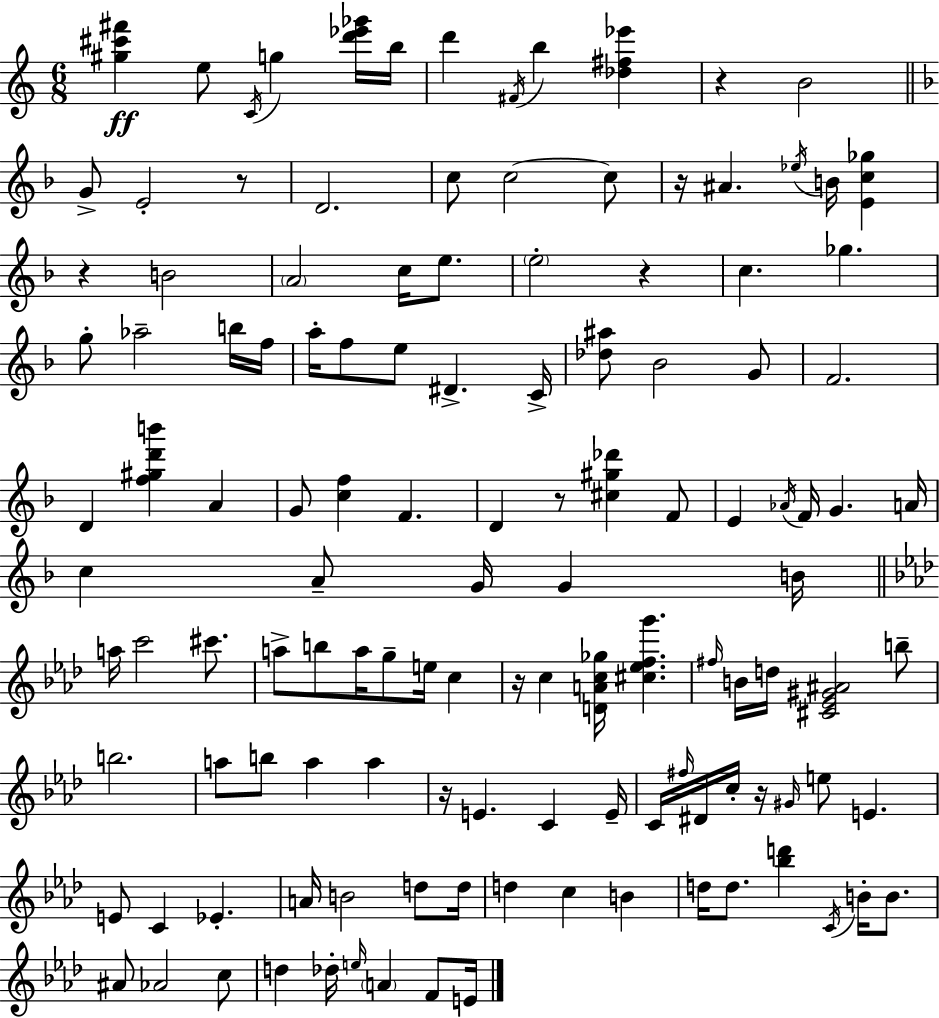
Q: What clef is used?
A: treble